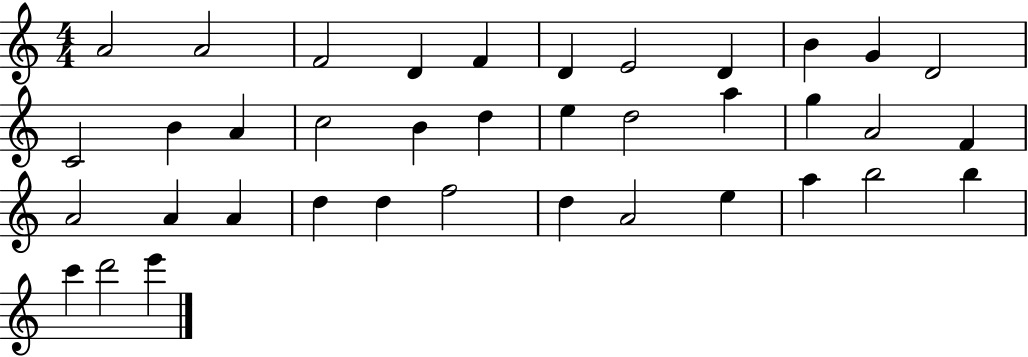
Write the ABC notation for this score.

X:1
T:
M:4/4
L:1/8
K:C
A4 A4 | F4 D2 F2 | D2 E4 D2 | B2 G2 D4 |
C4 B2 A2 | c4 B2 d2 | e2 d4 a2 | g2 A4 F2 |
A4 A2 A2 | d2 d2 f4 | d2 A4 e2 | a2 b4 b2 |
c'2 d'4 e'2 |]